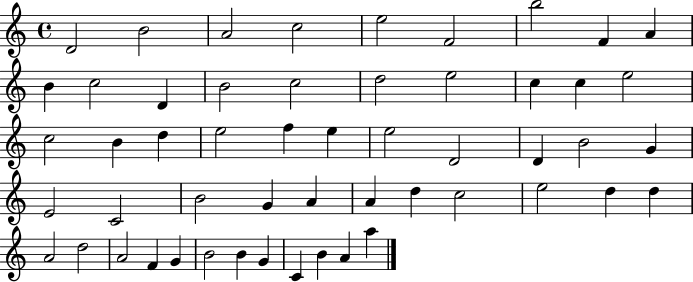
X:1
T:
M:C
L:1/8
K:C
D4 B4 | A4 c4 | e4 F4 | b4 F2 A2 |
B2 c4 D2 | B4 c4 | d4 e4 | c2 c2 e4 |
c4 B2 d2 | e4 f2 e2 | e4 D4 | D2 B4 G2 |
E4 C4 | B4 G2 A2 | A2 d2 c4 | e4 d2 d2 |
A4 d4 | A4 F2 G2 | B4 B2 G2 | C2 B2 A2 a2 |]